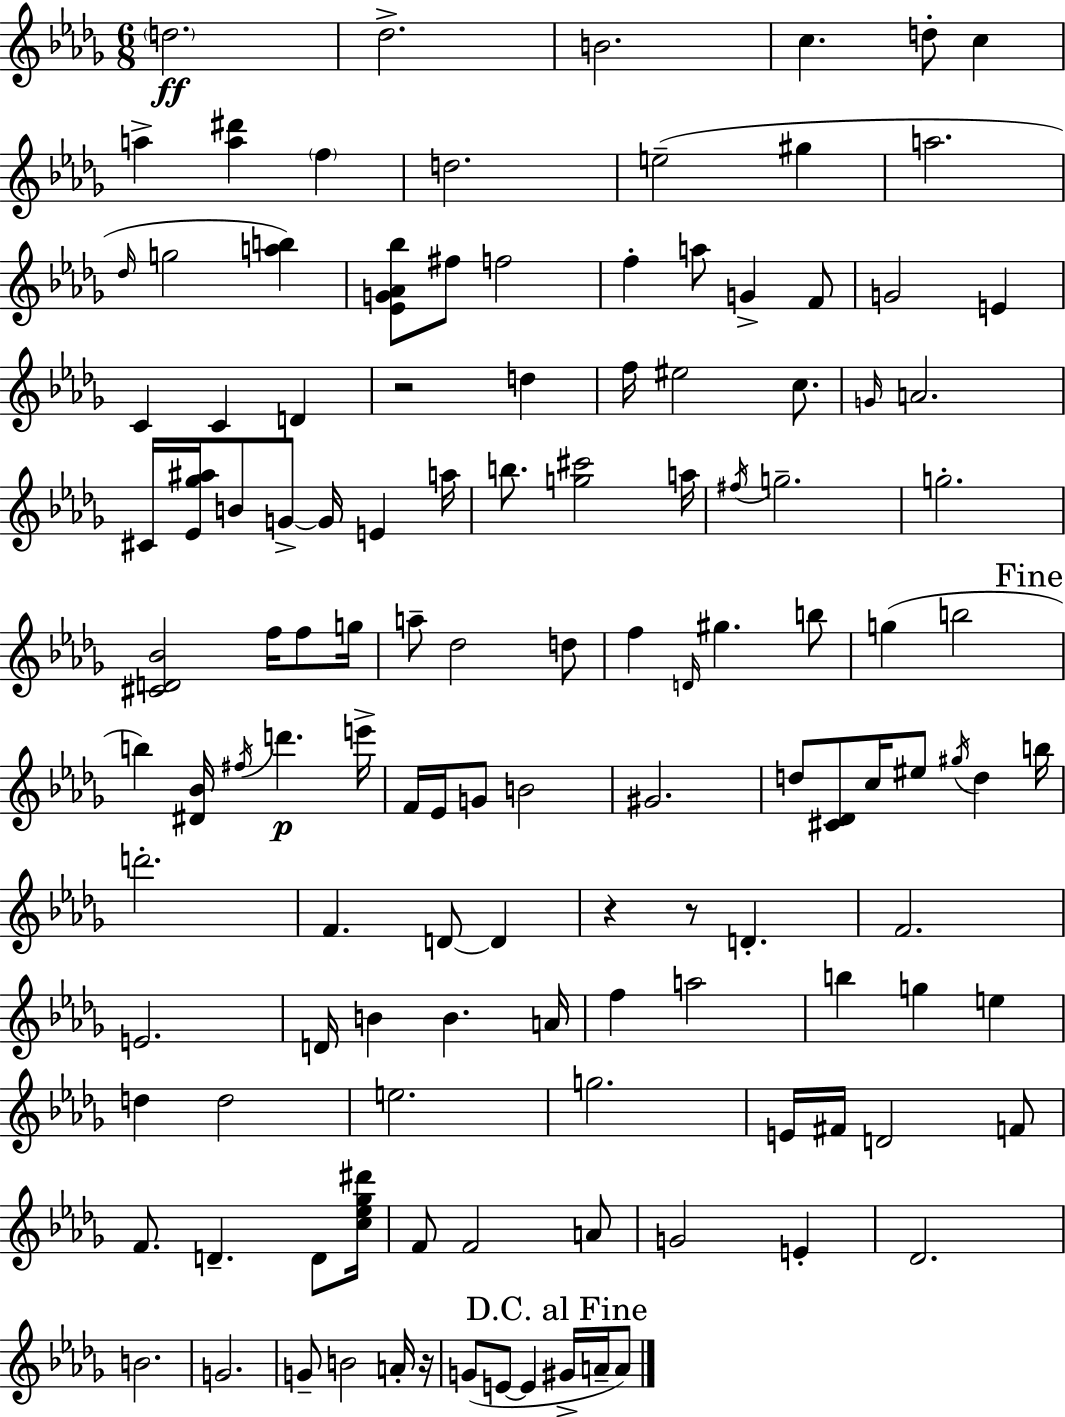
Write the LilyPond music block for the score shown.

{
  \clef treble
  \numericTimeSignature
  \time 6/8
  \key bes \minor
  \parenthesize d''2.\ff | des''2.-> | b'2. | c''4. d''8-. c''4 | \break a''4-> <a'' dis'''>4 \parenthesize f''4 | d''2. | e''2--( gis''4 | a''2. | \break \grace { des''16 } g''2 <a'' b''>4) | <ees' g' aes' bes''>8 fis''8 f''2 | f''4-. a''8 g'4-> f'8 | g'2 e'4 | \break c'4 c'4 d'4 | r2 d''4 | f''16 eis''2 c''8. | \grace { g'16 } a'2. | \break cis'16 <ees' ges'' ais''>16 b'8 g'8->~ g'16 e'4 a''16 | b''8. <g'' cis'''>2 a''16 | \acciaccatura { fis''16 } g''2.-- | g''2.-. | \break <cis' d' bes'>2 f''16 f''8 g''16 | a''8-- des''2 d''8 | f''4 \grace { d'16 } gis''4. b''8 | g''4( b''2 | \break \once \override Score.RehearsalMark.break-visibility = #begin-of-line-invisible \once \override Score.RehearsalMark.self-alignment-X = #RIGHT \mark "Fine" b''4) <dis' bes'>16 \acciaccatura { fis''16 }\p d'''4. e'''16-> | f'16 ees'16 g'8 b'2 | gis'2. | d''8 <cis' des'>8 c''16 eis''8 \acciaccatura { gis''16 } d''4 b''16 | \break d'''2.-. | f'4. d'8~ d'4 | r4 r8 d'4.-. | f'2. | \break e'2. | d'16 b'4 b'4. a'16 | f''4 a''2 | b''4 g''4 e''4 | \break d''4 d''2 | e''2. | g''2. | e'16 fis'16 d'2 f'8 | \break f'8. d'4.-- d'8 <c'' ees'' ges'' dis'''>16 | f'8 f'2 a'8 | g'2 e'4-. | des'2. | \break b'2. | g'2. | g'8-- b'2 a'16-. r16 | g'8( e'8~ e'4 gis'16-> a'16-- a'8) | \break \once \override Score.RehearsalMark.break-visibility = #begin-of-line-invisible \once \override Score.RehearsalMark.self-alignment-X = #RIGHT \mark "D.C. al Fine" \bar "|."
}